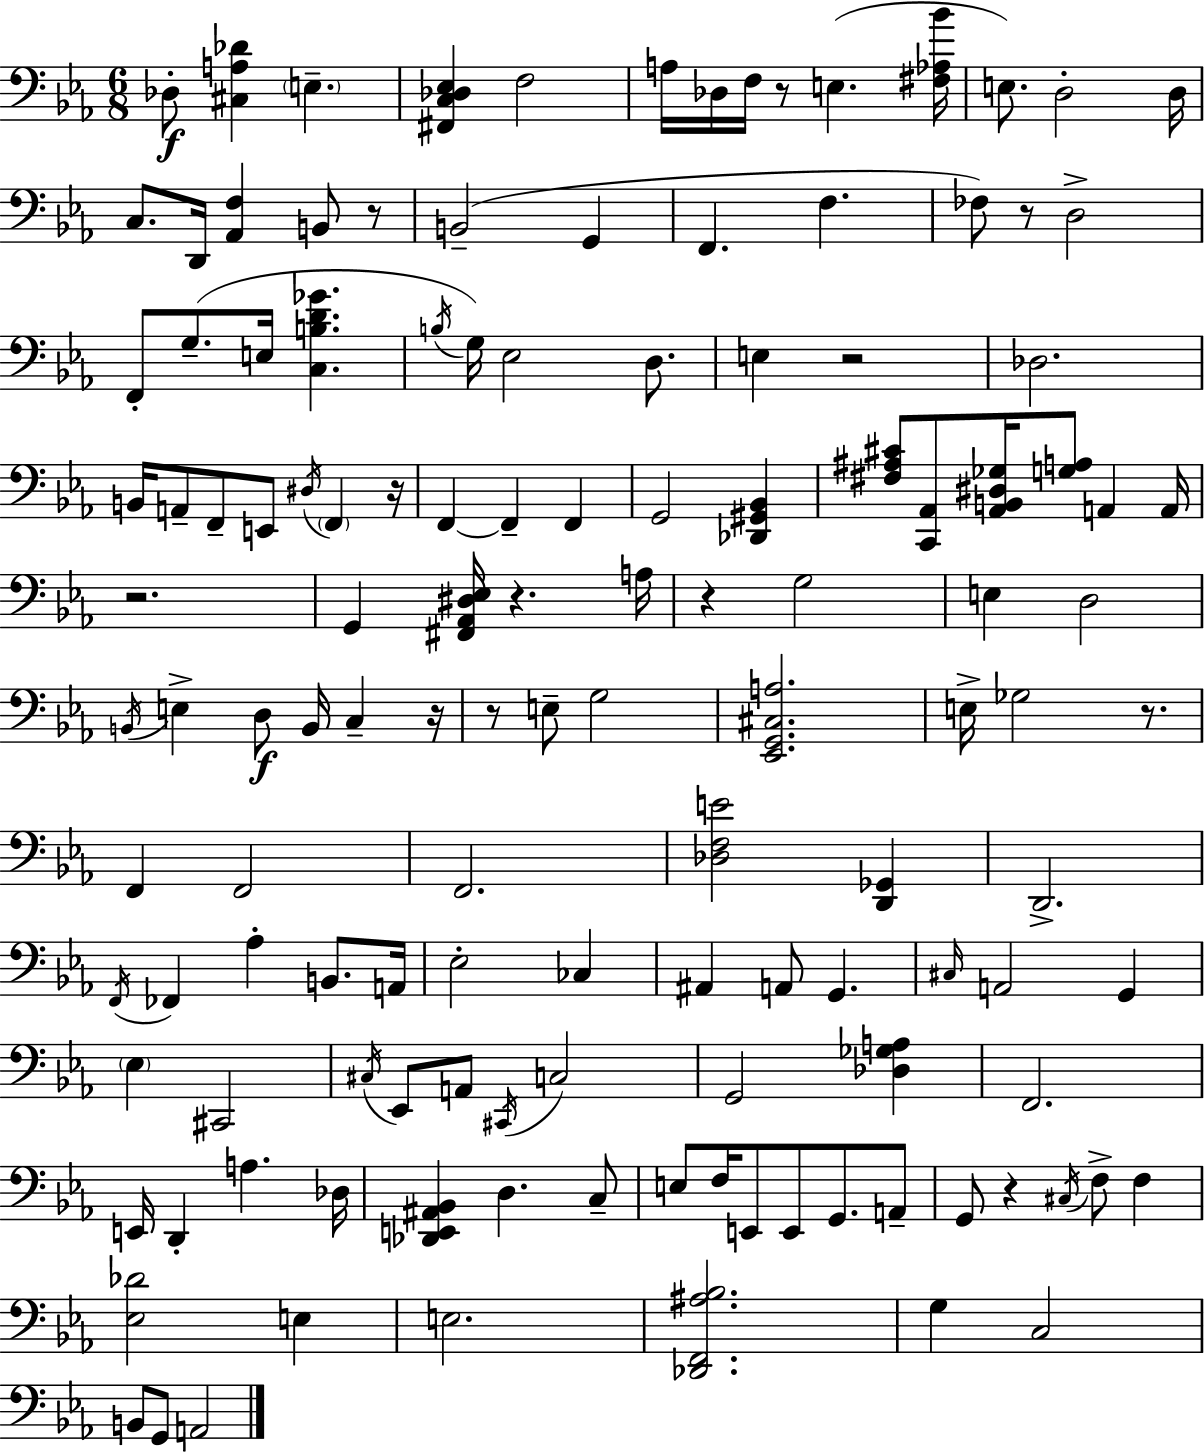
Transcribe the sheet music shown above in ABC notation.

X:1
T:
M:6/8
L:1/8
K:Eb clef=bass
!f!._D, [^C,=A,_D]2 !tenuto!=E,3 | [^F,,C,_D,E,]2 =F,4 | =A,/2 _D,/2 F,/2 z (=E,3 [^F,_A,B]/2 | =E,3/2) .D,4 D,/2 |
C,3/2 D,,/2 [A,,F,]2 =B,, z | (!tenuto!=B,,4 G,,2 | F,,3 F,3 | _F,) z !accent!D,4 |
.F,, (!tenuto!G,3/2 =E,/2 [C,=B,D_G]3 | {/=B,/2} G,/2) E,4 D,3/2 | =E,2 z4 | _D,6 |
=B,,/2 !tenuto!=A,, !tenuto!F,, =E,, {/^D,/2} F,,2 z/2 | F,,2- !tenuto!F,,2 F,,2 | G,,4 [_D,,^G,,B,,]2 | [^F,^A,^C] [=C,,_A,,] [_A,,=B,,^D,_G,]/2 [=G,=A,] =A,,2 =A,,/2 |
z6 | G,,2 [^F,,A,,^D,E,]/2 z3 =A,/2 | z2 G,4 | =E,2 D,4 |
{/=B,,/2} !accent!=E,2 !f!D, =B,,/2 !tenuto!C,2 z/2 | z !tenuto!=E, G,4 | [E,,G,,^C,=A,]6 | !accent!=E,/2 _G,4 z3/2 |
F,,2 F,,4 | F,,6 | [_D,F,=E]4 [=D,,_G,,]2 | !accent!D,,6 |
{/F,,/2} _F,,2 .A,2 =B,,3/2 =A,,/2 | .E,4 _C,2 | ^A,,2 =A,, G,,3 | {^C,/2} =A,,4 G,,2 |
E,2 ^C,,4 | {/^C,/2} E,, =A,, {/^C,,/2} =C,4 | G,,4 [_D,_G,=A,]2 | F,,6 |
=E,,/2 .D,,2 =A,3 _D,/2 | [_D,,=E,,^A,,B,,]2 =D,3 !tenuto!C, | =E, F,/2 =E,, =E,, G,,3/2 !tenuto!=A,, | G,, z2 {/^C,/2} !accent!F, F,2 |
[E,_D]4 =E,2 | =E,6 | [_D,,F,,^A,B,]6 | G,2 C,4 |
=B,, G,, =A,,4 |]